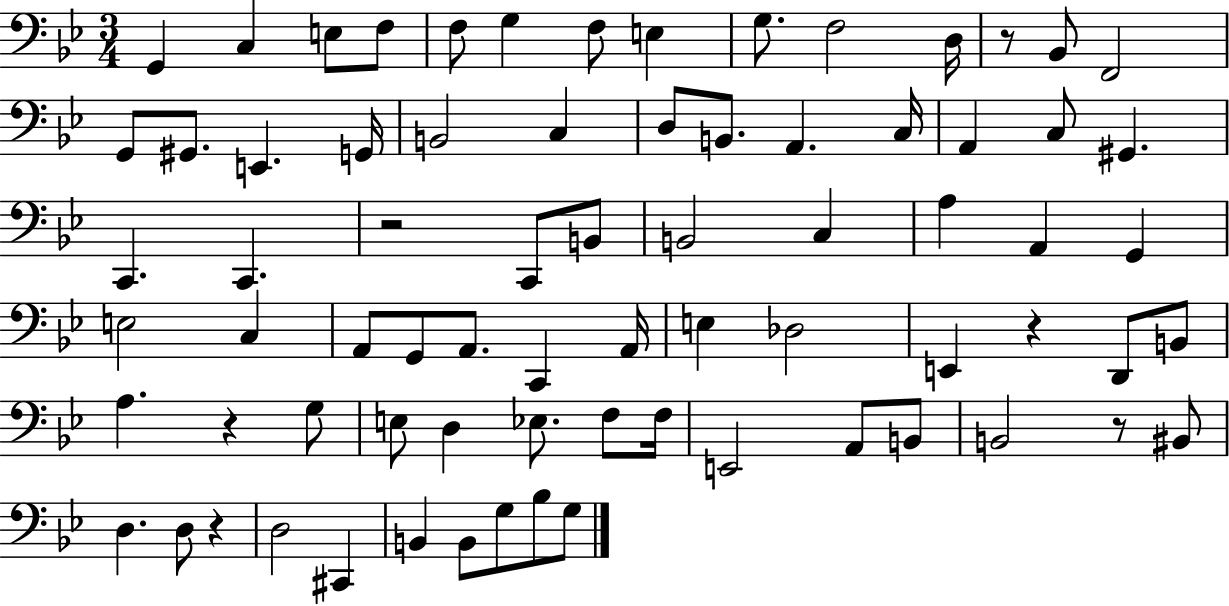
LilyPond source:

{
  \clef bass
  \numericTimeSignature
  \time 3/4
  \key bes \major
  g,4 c4 e8 f8 | f8 g4 f8 e4 | g8. f2 d16 | r8 bes,8 f,2 | \break g,8 gis,8. e,4. g,16 | b,2 c4 | d8 b,8. a,4. c16 | a,4 c8 gis,4. | \break c,4. c,4. | r2 c,8 b,8 | b,2 c4 | a4 a,4 g,4 | \break e2 c4 | a,8 g,8 a,8. c,4 a,16 | e4 des2 | e,4 r4 d,8 b,8 | \break a4. r4 g8 | e8 d4 ees8. f8 f16 | e,2 a,8 b,8 | b,2 r8 bis,8 | \break d4. d8 r4 | d2 cis,4 | b,4 b,8 g8 bes8 g8 | \bar "|."
}